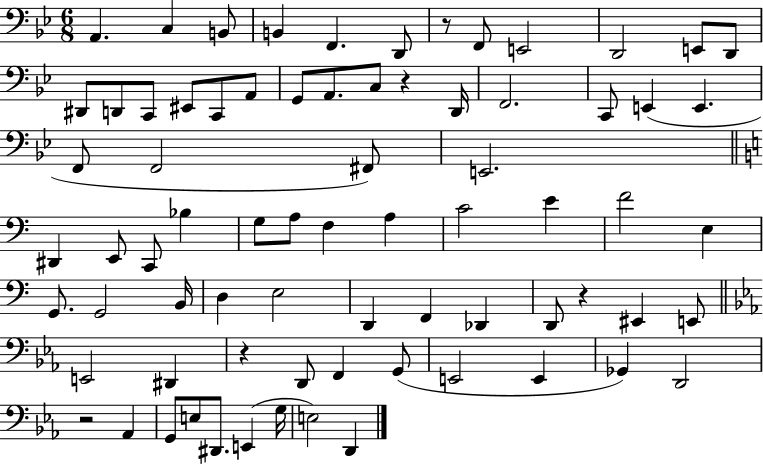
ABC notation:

X:1
T:
M:6/8
L:1/8
K:Bb clef=bass
A,,3 C,2 =B,, | =B,,2 F,,3 D,, | z F,, =E,,4 | D,,4 =E,, D,, |
^D,, =D,, C,, ^E,, C,, A,, | G,, A,,3/2 C, z2 D,,/2 | F,,6 | C,, (=E,,2 =E,,3 |
F,, F,,4 ^F,,) | =E,,6 ||
K:C clef=bass
^D,,2 E,, C,, _B,2 | G, A, F,2 A,2 | C4 E2 | F4 E,2 |
G,,3/2 G,,4 B,,/2 | D,2 E,4 | D,,2 F,,2 _D,,2 | D,, z2 ^E,,2 =E,, ||
K:Cm clef=bass
=E,,4 ^D,,2 | z2 D,, F,,2 (G,, | =E,,4 =E,,2 | _G,,2) D,,4 |
z4 A,,2 | G,, =E, ^D,,3/2 (=E,,2 G,/2 | =E,4) D,,2 |]